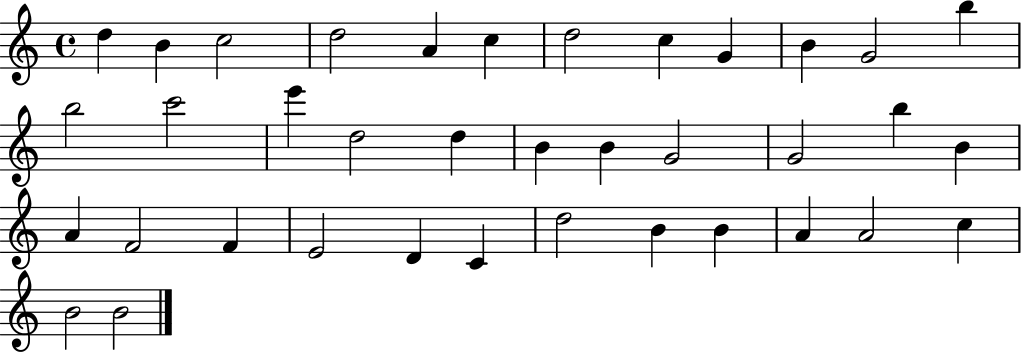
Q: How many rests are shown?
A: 0